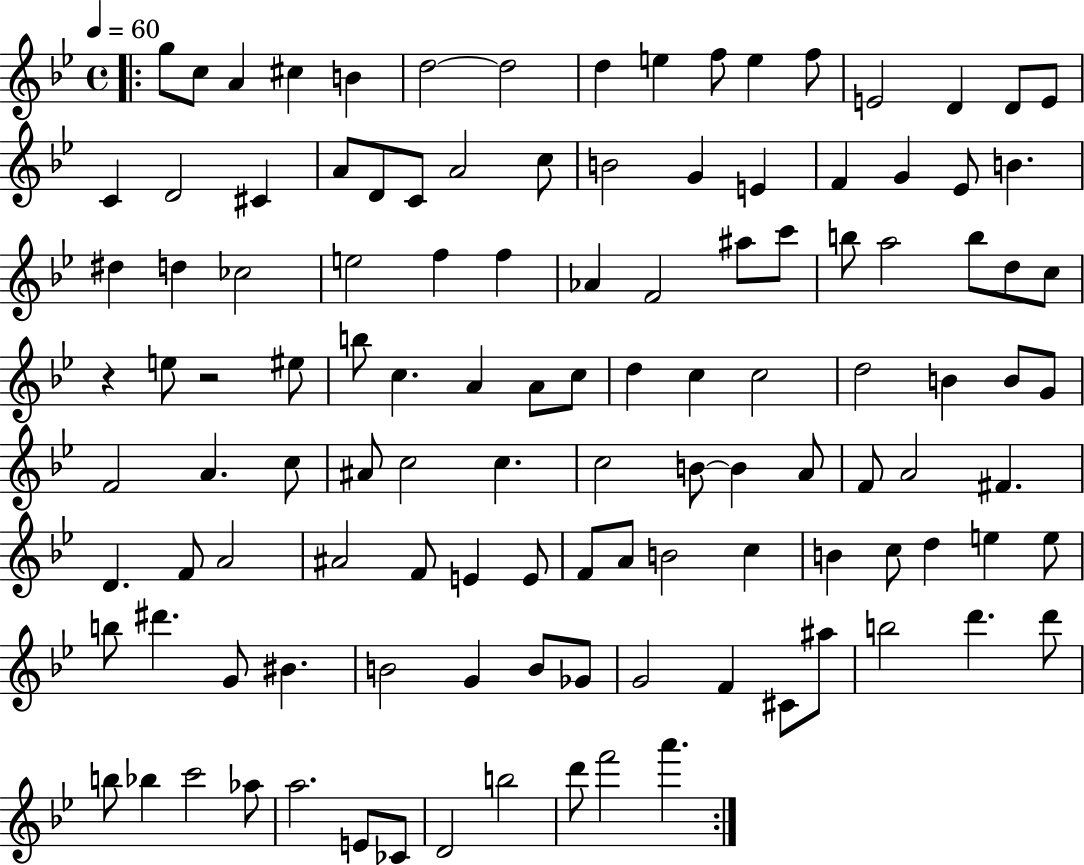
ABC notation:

X:1
T:
M:C
L:1/8
Q:1/4=60
K:Bb
|: g c A2 ^c2 =B2 | d4- d4 | d2 =e2 f =e2 f | =E4 D2 D =E |
C2 D4 ^C2 | A D C A4 c | =B4 G2 =E2 | F2 G2 E =B3 |
^d2 =d2 _c4 | =e4 f2 f2 | _A2 F4 ^a c' | =b a4 =b d c |
z2 =e z4 ^e | =b c3 A2 A c | d2 c2 c4 | d4 =B2 =B G |
F4 A3 c | ^A c4 c3 | c4 =B- =B2 A | F A4 ^F3 |
D3 F A4 | ^A4 F =E2 =E | F A =B4 c2 | =B2 c d2 =e2 =e |
=b ^d'3 G ^B3 | =B4 G2 =B _G | G4 F2 ^C ^a | =b4 d'3 d' |
=b _b2 c'4 _a | a6 =E _C | D4 =b4 | d' f'4 a'3 :|